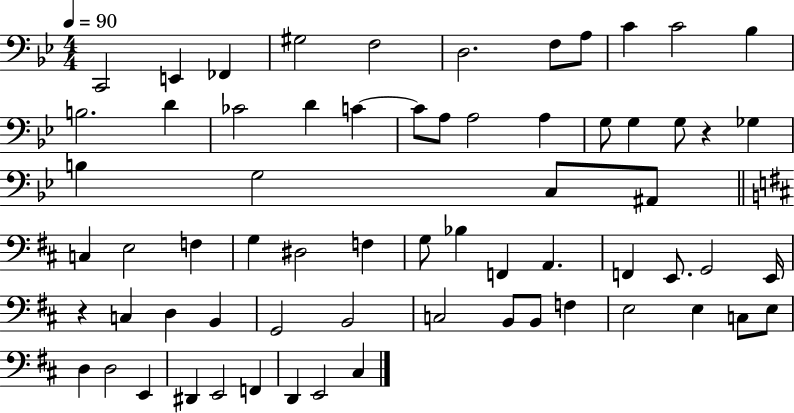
{
  \clef bass
  \numericTimeSignature
  \time 4/4
  \key bes \major
  \tempo 4 = 90
  c,2 e,4 fes,4 | gis2 f2 | d2. f8 a8 | c'4 c'2 bes4 | \break b2. d'4 | ces'2 d'4 c'4~ | c'8 a8 a2 a4 | g8 g4 g8 r4 ges4 | \break b4 g2 c8 ais,8 | \bar "||" \break \key d \major c4 e2 f4 | g4 dis2 f4 | g8 bes4 f,4 a,4. | f,4 e,8. g,2 e,16 | \break r4 c4 d4 b,4 | g,2 b,2 | c2 b,8 b,8 f4 | e2 e4 c8 e8 | \break d4 d2 e,4 | dis,4 e,2 f,4 | d,4 e,2 cis4 | \bar "|."
}